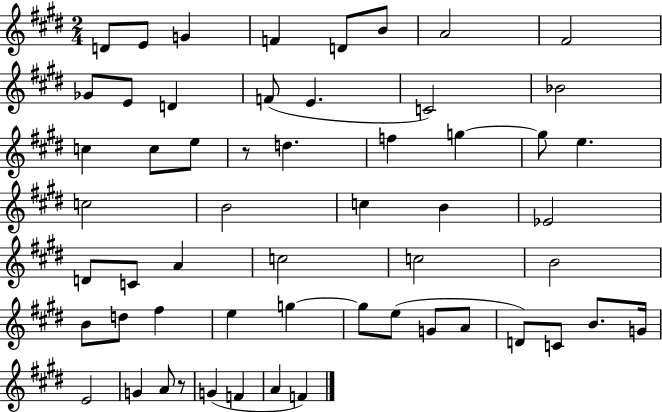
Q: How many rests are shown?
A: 2